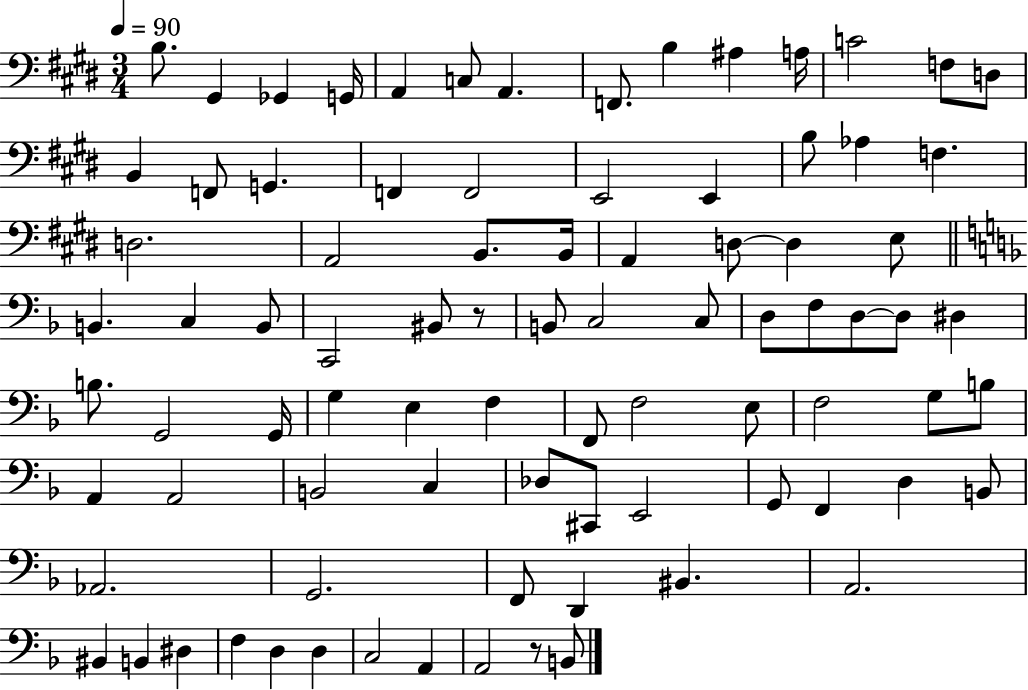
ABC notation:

X:1
T:
M:3/4
L:1/8
Q:1/4=90
K:E clef=bass
B,3/2 G,,2 _G,,2 =G,,/2 | A,,2 =C, A,,3 | =F,,3/2 B,2 ^A,2 =A,/2 | =C4 =F, =D, |
B,,2 =F,, =G,,3 | =F,,2 =F,,4 | E,,4 E,,2 | B, _A,2 =F,3 |
=D,6 | A,,4 B,,3/2 B,,/2 | A,,2 =D,- =D,2 E, ||
K:Dm clef=bass
=B,,3 C,2 =B,, | C,,4 ^B,, z | =B,, C,4 C, | D, F, D,- D, ^D,2 |
=B,3/2 G,,4 G,,/2 | G,2 E,2 F,2 | F,, F,4 E, | F,4 G, =B, |
A,,2 A,,4 | =B,,4 C,2 | _D, ^C,, E,,4 | G,, F,,2 D,2 =B,, |
_A,,6 | G,,6 | F,, D,,2 ^B,,3 | A,,6 |
^B,,2 =B,,2 ^D,2 | F,2 D,2 D,2 | C,4 A,,2 | A,,4 z =B,, |]